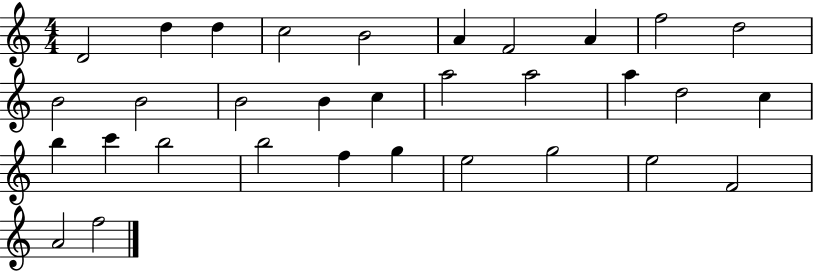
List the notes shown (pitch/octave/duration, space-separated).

D4/h D5/q D5/q C5/h B4/h A4/q F4/h A4/q F5/h D5/h B4/h B4/h B4/h B4/q C5/q A5/h A5/h A5/q D5/h C5/q B5/q C6/q B5/h B5/h F5/q G5/q E5/h G5/h E5/h F4/h A4/h F5/h